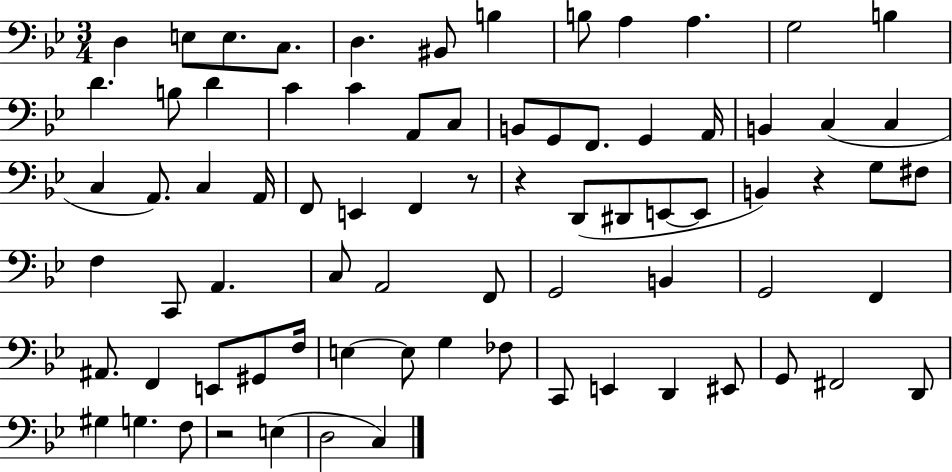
X:1
T:
M:3/4
L:1/8
K:Bb clef=bass
D,2 =E, =E,3/2 C,3/2 | D,3 ^B,, =B,2 | =B, A,2 A,3 | G,4 =B,2 |
D3 =B, D2 | C2 C2 A,, C, | =B,, G,, F,,3/2 G,,2 A,,/2 | =B,,2 (C,2 C,2 |
C,2 A,,3/2) C,2 A,,/2 | F,, =E,,2 F,,2 z | z2 (D,, ^D,, =E,,- =E,, | =B,,2) z2 G, ^F, |
F,2 C,, A,,3 | C, A,,4 F,, | G,,4 =B,,2 | G,,4 F,,2 |
^A,,3/2 F,,2 =E,, ^G,, F,/2 | =E,2- =E, G,2 _F, | C,, =E,,2 D,,2 ^E,, | G,, ^F,,4 D,, |
^G,2 =G,3 F, | z4 (=E,2 | D,4 C,2) |]